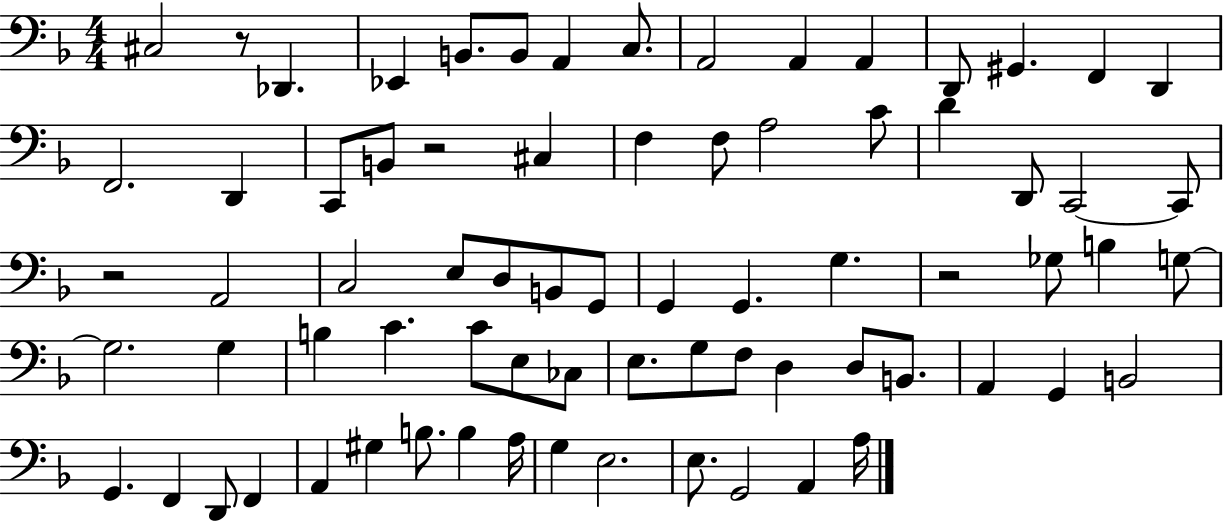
C#3/h R/e Db2/q. Eb2/q B2/e. B2/e A2/q C3/e. A2/h A2/q A2/q D2/e G#2/q. F2/q D2/q F2/h. D2/q C2/e B2/e R/h C#3/q F3/q F3/e A3/h C4/e D4/q D2/e C2/h C2/e R/h A2/h C3/h E3/e D3/e B2/e G2/e G2/q G2/q. G3/q. R/h Gb3/e B3/q G3/e G3/h. G3/q B3/q C4/q. C4/e E3/e Cb3/e E3/e. G3/e F3/e D3/q D3/e B2/e. A2/q G2/q B2/h G2/q. F2/q D2/e F2/q A2/q G#3/q B3/e. B3/q A3/s G3/q E3/h. E3/e. G2/h A2/q A3/s